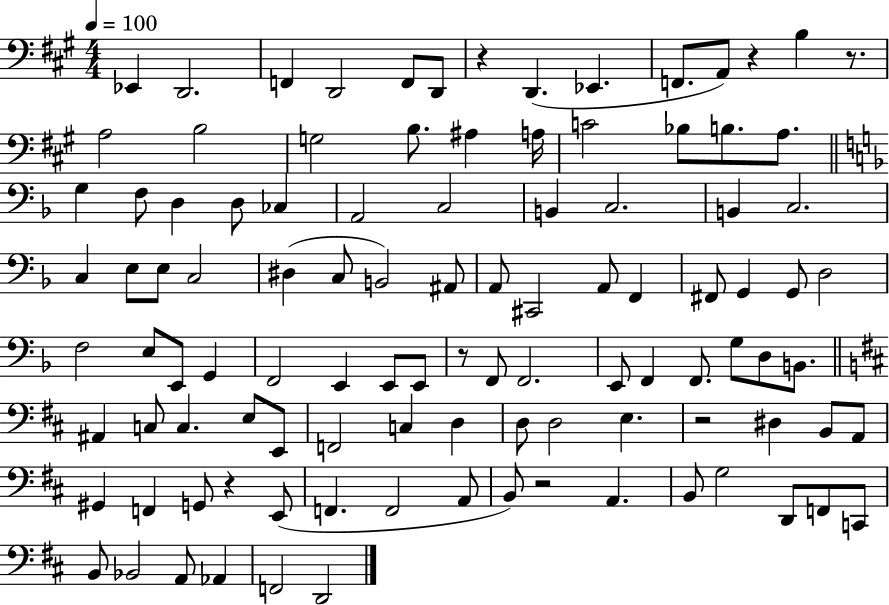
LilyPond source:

{
  \clef bass
  \numericTimeSignature
  \time 4/4
  \key a \major
  \tempo 4 = 100
  ees,4 d,2. | f,4 d,2 f,8 d,8 | r4 d,4.( ees,4. | f,8. a,8) r4 b4 r8. | \break a2 b2 | g2 b8. ais4 a16 | c'2 bes8 b8. a8. | \bar "||" \break \key f \major g4 f8 d4 d8 ces4 | a,2 c2 | b,4 c2. | b,4 c2. | \break c4 e8 e8 c2 | dis4( c8 b,2) ais,8 | a,8 cis,2 a,8 f,4 | fis,8 g,4 g,8 d2 | \break f2 e8 e,8 g,4 | f,2 e,4 e,8 e,8 | r8 f,8 f,2. | e,8 f,4 f,8. g8 d8 b,8. | \break \bar "||" \break \key d \major ais,4 c8 c4. e8 e,8 | f,2 c4 d4 | d8 d2 e4. | r2 dis4 b,8 a,8 | \break gis,4 f,4 g,8 r4 e,8( | f,4. f,2 a,8 | b,8) r2 a,4. | b,8 g2 d,8 f,8 c,8 | \break b,8 bes,2 a,8 aes,4 | f,2 d,2 | \bar "|."
}